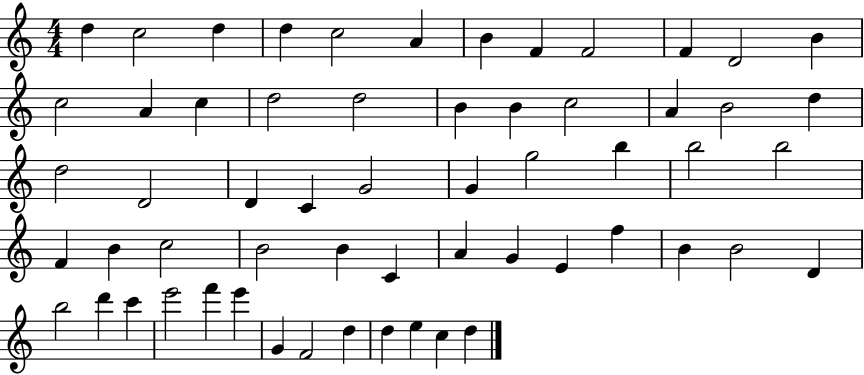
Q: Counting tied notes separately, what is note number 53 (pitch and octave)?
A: G4